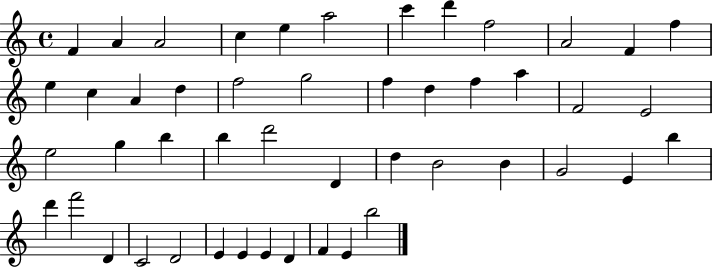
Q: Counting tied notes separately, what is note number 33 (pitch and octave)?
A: B4